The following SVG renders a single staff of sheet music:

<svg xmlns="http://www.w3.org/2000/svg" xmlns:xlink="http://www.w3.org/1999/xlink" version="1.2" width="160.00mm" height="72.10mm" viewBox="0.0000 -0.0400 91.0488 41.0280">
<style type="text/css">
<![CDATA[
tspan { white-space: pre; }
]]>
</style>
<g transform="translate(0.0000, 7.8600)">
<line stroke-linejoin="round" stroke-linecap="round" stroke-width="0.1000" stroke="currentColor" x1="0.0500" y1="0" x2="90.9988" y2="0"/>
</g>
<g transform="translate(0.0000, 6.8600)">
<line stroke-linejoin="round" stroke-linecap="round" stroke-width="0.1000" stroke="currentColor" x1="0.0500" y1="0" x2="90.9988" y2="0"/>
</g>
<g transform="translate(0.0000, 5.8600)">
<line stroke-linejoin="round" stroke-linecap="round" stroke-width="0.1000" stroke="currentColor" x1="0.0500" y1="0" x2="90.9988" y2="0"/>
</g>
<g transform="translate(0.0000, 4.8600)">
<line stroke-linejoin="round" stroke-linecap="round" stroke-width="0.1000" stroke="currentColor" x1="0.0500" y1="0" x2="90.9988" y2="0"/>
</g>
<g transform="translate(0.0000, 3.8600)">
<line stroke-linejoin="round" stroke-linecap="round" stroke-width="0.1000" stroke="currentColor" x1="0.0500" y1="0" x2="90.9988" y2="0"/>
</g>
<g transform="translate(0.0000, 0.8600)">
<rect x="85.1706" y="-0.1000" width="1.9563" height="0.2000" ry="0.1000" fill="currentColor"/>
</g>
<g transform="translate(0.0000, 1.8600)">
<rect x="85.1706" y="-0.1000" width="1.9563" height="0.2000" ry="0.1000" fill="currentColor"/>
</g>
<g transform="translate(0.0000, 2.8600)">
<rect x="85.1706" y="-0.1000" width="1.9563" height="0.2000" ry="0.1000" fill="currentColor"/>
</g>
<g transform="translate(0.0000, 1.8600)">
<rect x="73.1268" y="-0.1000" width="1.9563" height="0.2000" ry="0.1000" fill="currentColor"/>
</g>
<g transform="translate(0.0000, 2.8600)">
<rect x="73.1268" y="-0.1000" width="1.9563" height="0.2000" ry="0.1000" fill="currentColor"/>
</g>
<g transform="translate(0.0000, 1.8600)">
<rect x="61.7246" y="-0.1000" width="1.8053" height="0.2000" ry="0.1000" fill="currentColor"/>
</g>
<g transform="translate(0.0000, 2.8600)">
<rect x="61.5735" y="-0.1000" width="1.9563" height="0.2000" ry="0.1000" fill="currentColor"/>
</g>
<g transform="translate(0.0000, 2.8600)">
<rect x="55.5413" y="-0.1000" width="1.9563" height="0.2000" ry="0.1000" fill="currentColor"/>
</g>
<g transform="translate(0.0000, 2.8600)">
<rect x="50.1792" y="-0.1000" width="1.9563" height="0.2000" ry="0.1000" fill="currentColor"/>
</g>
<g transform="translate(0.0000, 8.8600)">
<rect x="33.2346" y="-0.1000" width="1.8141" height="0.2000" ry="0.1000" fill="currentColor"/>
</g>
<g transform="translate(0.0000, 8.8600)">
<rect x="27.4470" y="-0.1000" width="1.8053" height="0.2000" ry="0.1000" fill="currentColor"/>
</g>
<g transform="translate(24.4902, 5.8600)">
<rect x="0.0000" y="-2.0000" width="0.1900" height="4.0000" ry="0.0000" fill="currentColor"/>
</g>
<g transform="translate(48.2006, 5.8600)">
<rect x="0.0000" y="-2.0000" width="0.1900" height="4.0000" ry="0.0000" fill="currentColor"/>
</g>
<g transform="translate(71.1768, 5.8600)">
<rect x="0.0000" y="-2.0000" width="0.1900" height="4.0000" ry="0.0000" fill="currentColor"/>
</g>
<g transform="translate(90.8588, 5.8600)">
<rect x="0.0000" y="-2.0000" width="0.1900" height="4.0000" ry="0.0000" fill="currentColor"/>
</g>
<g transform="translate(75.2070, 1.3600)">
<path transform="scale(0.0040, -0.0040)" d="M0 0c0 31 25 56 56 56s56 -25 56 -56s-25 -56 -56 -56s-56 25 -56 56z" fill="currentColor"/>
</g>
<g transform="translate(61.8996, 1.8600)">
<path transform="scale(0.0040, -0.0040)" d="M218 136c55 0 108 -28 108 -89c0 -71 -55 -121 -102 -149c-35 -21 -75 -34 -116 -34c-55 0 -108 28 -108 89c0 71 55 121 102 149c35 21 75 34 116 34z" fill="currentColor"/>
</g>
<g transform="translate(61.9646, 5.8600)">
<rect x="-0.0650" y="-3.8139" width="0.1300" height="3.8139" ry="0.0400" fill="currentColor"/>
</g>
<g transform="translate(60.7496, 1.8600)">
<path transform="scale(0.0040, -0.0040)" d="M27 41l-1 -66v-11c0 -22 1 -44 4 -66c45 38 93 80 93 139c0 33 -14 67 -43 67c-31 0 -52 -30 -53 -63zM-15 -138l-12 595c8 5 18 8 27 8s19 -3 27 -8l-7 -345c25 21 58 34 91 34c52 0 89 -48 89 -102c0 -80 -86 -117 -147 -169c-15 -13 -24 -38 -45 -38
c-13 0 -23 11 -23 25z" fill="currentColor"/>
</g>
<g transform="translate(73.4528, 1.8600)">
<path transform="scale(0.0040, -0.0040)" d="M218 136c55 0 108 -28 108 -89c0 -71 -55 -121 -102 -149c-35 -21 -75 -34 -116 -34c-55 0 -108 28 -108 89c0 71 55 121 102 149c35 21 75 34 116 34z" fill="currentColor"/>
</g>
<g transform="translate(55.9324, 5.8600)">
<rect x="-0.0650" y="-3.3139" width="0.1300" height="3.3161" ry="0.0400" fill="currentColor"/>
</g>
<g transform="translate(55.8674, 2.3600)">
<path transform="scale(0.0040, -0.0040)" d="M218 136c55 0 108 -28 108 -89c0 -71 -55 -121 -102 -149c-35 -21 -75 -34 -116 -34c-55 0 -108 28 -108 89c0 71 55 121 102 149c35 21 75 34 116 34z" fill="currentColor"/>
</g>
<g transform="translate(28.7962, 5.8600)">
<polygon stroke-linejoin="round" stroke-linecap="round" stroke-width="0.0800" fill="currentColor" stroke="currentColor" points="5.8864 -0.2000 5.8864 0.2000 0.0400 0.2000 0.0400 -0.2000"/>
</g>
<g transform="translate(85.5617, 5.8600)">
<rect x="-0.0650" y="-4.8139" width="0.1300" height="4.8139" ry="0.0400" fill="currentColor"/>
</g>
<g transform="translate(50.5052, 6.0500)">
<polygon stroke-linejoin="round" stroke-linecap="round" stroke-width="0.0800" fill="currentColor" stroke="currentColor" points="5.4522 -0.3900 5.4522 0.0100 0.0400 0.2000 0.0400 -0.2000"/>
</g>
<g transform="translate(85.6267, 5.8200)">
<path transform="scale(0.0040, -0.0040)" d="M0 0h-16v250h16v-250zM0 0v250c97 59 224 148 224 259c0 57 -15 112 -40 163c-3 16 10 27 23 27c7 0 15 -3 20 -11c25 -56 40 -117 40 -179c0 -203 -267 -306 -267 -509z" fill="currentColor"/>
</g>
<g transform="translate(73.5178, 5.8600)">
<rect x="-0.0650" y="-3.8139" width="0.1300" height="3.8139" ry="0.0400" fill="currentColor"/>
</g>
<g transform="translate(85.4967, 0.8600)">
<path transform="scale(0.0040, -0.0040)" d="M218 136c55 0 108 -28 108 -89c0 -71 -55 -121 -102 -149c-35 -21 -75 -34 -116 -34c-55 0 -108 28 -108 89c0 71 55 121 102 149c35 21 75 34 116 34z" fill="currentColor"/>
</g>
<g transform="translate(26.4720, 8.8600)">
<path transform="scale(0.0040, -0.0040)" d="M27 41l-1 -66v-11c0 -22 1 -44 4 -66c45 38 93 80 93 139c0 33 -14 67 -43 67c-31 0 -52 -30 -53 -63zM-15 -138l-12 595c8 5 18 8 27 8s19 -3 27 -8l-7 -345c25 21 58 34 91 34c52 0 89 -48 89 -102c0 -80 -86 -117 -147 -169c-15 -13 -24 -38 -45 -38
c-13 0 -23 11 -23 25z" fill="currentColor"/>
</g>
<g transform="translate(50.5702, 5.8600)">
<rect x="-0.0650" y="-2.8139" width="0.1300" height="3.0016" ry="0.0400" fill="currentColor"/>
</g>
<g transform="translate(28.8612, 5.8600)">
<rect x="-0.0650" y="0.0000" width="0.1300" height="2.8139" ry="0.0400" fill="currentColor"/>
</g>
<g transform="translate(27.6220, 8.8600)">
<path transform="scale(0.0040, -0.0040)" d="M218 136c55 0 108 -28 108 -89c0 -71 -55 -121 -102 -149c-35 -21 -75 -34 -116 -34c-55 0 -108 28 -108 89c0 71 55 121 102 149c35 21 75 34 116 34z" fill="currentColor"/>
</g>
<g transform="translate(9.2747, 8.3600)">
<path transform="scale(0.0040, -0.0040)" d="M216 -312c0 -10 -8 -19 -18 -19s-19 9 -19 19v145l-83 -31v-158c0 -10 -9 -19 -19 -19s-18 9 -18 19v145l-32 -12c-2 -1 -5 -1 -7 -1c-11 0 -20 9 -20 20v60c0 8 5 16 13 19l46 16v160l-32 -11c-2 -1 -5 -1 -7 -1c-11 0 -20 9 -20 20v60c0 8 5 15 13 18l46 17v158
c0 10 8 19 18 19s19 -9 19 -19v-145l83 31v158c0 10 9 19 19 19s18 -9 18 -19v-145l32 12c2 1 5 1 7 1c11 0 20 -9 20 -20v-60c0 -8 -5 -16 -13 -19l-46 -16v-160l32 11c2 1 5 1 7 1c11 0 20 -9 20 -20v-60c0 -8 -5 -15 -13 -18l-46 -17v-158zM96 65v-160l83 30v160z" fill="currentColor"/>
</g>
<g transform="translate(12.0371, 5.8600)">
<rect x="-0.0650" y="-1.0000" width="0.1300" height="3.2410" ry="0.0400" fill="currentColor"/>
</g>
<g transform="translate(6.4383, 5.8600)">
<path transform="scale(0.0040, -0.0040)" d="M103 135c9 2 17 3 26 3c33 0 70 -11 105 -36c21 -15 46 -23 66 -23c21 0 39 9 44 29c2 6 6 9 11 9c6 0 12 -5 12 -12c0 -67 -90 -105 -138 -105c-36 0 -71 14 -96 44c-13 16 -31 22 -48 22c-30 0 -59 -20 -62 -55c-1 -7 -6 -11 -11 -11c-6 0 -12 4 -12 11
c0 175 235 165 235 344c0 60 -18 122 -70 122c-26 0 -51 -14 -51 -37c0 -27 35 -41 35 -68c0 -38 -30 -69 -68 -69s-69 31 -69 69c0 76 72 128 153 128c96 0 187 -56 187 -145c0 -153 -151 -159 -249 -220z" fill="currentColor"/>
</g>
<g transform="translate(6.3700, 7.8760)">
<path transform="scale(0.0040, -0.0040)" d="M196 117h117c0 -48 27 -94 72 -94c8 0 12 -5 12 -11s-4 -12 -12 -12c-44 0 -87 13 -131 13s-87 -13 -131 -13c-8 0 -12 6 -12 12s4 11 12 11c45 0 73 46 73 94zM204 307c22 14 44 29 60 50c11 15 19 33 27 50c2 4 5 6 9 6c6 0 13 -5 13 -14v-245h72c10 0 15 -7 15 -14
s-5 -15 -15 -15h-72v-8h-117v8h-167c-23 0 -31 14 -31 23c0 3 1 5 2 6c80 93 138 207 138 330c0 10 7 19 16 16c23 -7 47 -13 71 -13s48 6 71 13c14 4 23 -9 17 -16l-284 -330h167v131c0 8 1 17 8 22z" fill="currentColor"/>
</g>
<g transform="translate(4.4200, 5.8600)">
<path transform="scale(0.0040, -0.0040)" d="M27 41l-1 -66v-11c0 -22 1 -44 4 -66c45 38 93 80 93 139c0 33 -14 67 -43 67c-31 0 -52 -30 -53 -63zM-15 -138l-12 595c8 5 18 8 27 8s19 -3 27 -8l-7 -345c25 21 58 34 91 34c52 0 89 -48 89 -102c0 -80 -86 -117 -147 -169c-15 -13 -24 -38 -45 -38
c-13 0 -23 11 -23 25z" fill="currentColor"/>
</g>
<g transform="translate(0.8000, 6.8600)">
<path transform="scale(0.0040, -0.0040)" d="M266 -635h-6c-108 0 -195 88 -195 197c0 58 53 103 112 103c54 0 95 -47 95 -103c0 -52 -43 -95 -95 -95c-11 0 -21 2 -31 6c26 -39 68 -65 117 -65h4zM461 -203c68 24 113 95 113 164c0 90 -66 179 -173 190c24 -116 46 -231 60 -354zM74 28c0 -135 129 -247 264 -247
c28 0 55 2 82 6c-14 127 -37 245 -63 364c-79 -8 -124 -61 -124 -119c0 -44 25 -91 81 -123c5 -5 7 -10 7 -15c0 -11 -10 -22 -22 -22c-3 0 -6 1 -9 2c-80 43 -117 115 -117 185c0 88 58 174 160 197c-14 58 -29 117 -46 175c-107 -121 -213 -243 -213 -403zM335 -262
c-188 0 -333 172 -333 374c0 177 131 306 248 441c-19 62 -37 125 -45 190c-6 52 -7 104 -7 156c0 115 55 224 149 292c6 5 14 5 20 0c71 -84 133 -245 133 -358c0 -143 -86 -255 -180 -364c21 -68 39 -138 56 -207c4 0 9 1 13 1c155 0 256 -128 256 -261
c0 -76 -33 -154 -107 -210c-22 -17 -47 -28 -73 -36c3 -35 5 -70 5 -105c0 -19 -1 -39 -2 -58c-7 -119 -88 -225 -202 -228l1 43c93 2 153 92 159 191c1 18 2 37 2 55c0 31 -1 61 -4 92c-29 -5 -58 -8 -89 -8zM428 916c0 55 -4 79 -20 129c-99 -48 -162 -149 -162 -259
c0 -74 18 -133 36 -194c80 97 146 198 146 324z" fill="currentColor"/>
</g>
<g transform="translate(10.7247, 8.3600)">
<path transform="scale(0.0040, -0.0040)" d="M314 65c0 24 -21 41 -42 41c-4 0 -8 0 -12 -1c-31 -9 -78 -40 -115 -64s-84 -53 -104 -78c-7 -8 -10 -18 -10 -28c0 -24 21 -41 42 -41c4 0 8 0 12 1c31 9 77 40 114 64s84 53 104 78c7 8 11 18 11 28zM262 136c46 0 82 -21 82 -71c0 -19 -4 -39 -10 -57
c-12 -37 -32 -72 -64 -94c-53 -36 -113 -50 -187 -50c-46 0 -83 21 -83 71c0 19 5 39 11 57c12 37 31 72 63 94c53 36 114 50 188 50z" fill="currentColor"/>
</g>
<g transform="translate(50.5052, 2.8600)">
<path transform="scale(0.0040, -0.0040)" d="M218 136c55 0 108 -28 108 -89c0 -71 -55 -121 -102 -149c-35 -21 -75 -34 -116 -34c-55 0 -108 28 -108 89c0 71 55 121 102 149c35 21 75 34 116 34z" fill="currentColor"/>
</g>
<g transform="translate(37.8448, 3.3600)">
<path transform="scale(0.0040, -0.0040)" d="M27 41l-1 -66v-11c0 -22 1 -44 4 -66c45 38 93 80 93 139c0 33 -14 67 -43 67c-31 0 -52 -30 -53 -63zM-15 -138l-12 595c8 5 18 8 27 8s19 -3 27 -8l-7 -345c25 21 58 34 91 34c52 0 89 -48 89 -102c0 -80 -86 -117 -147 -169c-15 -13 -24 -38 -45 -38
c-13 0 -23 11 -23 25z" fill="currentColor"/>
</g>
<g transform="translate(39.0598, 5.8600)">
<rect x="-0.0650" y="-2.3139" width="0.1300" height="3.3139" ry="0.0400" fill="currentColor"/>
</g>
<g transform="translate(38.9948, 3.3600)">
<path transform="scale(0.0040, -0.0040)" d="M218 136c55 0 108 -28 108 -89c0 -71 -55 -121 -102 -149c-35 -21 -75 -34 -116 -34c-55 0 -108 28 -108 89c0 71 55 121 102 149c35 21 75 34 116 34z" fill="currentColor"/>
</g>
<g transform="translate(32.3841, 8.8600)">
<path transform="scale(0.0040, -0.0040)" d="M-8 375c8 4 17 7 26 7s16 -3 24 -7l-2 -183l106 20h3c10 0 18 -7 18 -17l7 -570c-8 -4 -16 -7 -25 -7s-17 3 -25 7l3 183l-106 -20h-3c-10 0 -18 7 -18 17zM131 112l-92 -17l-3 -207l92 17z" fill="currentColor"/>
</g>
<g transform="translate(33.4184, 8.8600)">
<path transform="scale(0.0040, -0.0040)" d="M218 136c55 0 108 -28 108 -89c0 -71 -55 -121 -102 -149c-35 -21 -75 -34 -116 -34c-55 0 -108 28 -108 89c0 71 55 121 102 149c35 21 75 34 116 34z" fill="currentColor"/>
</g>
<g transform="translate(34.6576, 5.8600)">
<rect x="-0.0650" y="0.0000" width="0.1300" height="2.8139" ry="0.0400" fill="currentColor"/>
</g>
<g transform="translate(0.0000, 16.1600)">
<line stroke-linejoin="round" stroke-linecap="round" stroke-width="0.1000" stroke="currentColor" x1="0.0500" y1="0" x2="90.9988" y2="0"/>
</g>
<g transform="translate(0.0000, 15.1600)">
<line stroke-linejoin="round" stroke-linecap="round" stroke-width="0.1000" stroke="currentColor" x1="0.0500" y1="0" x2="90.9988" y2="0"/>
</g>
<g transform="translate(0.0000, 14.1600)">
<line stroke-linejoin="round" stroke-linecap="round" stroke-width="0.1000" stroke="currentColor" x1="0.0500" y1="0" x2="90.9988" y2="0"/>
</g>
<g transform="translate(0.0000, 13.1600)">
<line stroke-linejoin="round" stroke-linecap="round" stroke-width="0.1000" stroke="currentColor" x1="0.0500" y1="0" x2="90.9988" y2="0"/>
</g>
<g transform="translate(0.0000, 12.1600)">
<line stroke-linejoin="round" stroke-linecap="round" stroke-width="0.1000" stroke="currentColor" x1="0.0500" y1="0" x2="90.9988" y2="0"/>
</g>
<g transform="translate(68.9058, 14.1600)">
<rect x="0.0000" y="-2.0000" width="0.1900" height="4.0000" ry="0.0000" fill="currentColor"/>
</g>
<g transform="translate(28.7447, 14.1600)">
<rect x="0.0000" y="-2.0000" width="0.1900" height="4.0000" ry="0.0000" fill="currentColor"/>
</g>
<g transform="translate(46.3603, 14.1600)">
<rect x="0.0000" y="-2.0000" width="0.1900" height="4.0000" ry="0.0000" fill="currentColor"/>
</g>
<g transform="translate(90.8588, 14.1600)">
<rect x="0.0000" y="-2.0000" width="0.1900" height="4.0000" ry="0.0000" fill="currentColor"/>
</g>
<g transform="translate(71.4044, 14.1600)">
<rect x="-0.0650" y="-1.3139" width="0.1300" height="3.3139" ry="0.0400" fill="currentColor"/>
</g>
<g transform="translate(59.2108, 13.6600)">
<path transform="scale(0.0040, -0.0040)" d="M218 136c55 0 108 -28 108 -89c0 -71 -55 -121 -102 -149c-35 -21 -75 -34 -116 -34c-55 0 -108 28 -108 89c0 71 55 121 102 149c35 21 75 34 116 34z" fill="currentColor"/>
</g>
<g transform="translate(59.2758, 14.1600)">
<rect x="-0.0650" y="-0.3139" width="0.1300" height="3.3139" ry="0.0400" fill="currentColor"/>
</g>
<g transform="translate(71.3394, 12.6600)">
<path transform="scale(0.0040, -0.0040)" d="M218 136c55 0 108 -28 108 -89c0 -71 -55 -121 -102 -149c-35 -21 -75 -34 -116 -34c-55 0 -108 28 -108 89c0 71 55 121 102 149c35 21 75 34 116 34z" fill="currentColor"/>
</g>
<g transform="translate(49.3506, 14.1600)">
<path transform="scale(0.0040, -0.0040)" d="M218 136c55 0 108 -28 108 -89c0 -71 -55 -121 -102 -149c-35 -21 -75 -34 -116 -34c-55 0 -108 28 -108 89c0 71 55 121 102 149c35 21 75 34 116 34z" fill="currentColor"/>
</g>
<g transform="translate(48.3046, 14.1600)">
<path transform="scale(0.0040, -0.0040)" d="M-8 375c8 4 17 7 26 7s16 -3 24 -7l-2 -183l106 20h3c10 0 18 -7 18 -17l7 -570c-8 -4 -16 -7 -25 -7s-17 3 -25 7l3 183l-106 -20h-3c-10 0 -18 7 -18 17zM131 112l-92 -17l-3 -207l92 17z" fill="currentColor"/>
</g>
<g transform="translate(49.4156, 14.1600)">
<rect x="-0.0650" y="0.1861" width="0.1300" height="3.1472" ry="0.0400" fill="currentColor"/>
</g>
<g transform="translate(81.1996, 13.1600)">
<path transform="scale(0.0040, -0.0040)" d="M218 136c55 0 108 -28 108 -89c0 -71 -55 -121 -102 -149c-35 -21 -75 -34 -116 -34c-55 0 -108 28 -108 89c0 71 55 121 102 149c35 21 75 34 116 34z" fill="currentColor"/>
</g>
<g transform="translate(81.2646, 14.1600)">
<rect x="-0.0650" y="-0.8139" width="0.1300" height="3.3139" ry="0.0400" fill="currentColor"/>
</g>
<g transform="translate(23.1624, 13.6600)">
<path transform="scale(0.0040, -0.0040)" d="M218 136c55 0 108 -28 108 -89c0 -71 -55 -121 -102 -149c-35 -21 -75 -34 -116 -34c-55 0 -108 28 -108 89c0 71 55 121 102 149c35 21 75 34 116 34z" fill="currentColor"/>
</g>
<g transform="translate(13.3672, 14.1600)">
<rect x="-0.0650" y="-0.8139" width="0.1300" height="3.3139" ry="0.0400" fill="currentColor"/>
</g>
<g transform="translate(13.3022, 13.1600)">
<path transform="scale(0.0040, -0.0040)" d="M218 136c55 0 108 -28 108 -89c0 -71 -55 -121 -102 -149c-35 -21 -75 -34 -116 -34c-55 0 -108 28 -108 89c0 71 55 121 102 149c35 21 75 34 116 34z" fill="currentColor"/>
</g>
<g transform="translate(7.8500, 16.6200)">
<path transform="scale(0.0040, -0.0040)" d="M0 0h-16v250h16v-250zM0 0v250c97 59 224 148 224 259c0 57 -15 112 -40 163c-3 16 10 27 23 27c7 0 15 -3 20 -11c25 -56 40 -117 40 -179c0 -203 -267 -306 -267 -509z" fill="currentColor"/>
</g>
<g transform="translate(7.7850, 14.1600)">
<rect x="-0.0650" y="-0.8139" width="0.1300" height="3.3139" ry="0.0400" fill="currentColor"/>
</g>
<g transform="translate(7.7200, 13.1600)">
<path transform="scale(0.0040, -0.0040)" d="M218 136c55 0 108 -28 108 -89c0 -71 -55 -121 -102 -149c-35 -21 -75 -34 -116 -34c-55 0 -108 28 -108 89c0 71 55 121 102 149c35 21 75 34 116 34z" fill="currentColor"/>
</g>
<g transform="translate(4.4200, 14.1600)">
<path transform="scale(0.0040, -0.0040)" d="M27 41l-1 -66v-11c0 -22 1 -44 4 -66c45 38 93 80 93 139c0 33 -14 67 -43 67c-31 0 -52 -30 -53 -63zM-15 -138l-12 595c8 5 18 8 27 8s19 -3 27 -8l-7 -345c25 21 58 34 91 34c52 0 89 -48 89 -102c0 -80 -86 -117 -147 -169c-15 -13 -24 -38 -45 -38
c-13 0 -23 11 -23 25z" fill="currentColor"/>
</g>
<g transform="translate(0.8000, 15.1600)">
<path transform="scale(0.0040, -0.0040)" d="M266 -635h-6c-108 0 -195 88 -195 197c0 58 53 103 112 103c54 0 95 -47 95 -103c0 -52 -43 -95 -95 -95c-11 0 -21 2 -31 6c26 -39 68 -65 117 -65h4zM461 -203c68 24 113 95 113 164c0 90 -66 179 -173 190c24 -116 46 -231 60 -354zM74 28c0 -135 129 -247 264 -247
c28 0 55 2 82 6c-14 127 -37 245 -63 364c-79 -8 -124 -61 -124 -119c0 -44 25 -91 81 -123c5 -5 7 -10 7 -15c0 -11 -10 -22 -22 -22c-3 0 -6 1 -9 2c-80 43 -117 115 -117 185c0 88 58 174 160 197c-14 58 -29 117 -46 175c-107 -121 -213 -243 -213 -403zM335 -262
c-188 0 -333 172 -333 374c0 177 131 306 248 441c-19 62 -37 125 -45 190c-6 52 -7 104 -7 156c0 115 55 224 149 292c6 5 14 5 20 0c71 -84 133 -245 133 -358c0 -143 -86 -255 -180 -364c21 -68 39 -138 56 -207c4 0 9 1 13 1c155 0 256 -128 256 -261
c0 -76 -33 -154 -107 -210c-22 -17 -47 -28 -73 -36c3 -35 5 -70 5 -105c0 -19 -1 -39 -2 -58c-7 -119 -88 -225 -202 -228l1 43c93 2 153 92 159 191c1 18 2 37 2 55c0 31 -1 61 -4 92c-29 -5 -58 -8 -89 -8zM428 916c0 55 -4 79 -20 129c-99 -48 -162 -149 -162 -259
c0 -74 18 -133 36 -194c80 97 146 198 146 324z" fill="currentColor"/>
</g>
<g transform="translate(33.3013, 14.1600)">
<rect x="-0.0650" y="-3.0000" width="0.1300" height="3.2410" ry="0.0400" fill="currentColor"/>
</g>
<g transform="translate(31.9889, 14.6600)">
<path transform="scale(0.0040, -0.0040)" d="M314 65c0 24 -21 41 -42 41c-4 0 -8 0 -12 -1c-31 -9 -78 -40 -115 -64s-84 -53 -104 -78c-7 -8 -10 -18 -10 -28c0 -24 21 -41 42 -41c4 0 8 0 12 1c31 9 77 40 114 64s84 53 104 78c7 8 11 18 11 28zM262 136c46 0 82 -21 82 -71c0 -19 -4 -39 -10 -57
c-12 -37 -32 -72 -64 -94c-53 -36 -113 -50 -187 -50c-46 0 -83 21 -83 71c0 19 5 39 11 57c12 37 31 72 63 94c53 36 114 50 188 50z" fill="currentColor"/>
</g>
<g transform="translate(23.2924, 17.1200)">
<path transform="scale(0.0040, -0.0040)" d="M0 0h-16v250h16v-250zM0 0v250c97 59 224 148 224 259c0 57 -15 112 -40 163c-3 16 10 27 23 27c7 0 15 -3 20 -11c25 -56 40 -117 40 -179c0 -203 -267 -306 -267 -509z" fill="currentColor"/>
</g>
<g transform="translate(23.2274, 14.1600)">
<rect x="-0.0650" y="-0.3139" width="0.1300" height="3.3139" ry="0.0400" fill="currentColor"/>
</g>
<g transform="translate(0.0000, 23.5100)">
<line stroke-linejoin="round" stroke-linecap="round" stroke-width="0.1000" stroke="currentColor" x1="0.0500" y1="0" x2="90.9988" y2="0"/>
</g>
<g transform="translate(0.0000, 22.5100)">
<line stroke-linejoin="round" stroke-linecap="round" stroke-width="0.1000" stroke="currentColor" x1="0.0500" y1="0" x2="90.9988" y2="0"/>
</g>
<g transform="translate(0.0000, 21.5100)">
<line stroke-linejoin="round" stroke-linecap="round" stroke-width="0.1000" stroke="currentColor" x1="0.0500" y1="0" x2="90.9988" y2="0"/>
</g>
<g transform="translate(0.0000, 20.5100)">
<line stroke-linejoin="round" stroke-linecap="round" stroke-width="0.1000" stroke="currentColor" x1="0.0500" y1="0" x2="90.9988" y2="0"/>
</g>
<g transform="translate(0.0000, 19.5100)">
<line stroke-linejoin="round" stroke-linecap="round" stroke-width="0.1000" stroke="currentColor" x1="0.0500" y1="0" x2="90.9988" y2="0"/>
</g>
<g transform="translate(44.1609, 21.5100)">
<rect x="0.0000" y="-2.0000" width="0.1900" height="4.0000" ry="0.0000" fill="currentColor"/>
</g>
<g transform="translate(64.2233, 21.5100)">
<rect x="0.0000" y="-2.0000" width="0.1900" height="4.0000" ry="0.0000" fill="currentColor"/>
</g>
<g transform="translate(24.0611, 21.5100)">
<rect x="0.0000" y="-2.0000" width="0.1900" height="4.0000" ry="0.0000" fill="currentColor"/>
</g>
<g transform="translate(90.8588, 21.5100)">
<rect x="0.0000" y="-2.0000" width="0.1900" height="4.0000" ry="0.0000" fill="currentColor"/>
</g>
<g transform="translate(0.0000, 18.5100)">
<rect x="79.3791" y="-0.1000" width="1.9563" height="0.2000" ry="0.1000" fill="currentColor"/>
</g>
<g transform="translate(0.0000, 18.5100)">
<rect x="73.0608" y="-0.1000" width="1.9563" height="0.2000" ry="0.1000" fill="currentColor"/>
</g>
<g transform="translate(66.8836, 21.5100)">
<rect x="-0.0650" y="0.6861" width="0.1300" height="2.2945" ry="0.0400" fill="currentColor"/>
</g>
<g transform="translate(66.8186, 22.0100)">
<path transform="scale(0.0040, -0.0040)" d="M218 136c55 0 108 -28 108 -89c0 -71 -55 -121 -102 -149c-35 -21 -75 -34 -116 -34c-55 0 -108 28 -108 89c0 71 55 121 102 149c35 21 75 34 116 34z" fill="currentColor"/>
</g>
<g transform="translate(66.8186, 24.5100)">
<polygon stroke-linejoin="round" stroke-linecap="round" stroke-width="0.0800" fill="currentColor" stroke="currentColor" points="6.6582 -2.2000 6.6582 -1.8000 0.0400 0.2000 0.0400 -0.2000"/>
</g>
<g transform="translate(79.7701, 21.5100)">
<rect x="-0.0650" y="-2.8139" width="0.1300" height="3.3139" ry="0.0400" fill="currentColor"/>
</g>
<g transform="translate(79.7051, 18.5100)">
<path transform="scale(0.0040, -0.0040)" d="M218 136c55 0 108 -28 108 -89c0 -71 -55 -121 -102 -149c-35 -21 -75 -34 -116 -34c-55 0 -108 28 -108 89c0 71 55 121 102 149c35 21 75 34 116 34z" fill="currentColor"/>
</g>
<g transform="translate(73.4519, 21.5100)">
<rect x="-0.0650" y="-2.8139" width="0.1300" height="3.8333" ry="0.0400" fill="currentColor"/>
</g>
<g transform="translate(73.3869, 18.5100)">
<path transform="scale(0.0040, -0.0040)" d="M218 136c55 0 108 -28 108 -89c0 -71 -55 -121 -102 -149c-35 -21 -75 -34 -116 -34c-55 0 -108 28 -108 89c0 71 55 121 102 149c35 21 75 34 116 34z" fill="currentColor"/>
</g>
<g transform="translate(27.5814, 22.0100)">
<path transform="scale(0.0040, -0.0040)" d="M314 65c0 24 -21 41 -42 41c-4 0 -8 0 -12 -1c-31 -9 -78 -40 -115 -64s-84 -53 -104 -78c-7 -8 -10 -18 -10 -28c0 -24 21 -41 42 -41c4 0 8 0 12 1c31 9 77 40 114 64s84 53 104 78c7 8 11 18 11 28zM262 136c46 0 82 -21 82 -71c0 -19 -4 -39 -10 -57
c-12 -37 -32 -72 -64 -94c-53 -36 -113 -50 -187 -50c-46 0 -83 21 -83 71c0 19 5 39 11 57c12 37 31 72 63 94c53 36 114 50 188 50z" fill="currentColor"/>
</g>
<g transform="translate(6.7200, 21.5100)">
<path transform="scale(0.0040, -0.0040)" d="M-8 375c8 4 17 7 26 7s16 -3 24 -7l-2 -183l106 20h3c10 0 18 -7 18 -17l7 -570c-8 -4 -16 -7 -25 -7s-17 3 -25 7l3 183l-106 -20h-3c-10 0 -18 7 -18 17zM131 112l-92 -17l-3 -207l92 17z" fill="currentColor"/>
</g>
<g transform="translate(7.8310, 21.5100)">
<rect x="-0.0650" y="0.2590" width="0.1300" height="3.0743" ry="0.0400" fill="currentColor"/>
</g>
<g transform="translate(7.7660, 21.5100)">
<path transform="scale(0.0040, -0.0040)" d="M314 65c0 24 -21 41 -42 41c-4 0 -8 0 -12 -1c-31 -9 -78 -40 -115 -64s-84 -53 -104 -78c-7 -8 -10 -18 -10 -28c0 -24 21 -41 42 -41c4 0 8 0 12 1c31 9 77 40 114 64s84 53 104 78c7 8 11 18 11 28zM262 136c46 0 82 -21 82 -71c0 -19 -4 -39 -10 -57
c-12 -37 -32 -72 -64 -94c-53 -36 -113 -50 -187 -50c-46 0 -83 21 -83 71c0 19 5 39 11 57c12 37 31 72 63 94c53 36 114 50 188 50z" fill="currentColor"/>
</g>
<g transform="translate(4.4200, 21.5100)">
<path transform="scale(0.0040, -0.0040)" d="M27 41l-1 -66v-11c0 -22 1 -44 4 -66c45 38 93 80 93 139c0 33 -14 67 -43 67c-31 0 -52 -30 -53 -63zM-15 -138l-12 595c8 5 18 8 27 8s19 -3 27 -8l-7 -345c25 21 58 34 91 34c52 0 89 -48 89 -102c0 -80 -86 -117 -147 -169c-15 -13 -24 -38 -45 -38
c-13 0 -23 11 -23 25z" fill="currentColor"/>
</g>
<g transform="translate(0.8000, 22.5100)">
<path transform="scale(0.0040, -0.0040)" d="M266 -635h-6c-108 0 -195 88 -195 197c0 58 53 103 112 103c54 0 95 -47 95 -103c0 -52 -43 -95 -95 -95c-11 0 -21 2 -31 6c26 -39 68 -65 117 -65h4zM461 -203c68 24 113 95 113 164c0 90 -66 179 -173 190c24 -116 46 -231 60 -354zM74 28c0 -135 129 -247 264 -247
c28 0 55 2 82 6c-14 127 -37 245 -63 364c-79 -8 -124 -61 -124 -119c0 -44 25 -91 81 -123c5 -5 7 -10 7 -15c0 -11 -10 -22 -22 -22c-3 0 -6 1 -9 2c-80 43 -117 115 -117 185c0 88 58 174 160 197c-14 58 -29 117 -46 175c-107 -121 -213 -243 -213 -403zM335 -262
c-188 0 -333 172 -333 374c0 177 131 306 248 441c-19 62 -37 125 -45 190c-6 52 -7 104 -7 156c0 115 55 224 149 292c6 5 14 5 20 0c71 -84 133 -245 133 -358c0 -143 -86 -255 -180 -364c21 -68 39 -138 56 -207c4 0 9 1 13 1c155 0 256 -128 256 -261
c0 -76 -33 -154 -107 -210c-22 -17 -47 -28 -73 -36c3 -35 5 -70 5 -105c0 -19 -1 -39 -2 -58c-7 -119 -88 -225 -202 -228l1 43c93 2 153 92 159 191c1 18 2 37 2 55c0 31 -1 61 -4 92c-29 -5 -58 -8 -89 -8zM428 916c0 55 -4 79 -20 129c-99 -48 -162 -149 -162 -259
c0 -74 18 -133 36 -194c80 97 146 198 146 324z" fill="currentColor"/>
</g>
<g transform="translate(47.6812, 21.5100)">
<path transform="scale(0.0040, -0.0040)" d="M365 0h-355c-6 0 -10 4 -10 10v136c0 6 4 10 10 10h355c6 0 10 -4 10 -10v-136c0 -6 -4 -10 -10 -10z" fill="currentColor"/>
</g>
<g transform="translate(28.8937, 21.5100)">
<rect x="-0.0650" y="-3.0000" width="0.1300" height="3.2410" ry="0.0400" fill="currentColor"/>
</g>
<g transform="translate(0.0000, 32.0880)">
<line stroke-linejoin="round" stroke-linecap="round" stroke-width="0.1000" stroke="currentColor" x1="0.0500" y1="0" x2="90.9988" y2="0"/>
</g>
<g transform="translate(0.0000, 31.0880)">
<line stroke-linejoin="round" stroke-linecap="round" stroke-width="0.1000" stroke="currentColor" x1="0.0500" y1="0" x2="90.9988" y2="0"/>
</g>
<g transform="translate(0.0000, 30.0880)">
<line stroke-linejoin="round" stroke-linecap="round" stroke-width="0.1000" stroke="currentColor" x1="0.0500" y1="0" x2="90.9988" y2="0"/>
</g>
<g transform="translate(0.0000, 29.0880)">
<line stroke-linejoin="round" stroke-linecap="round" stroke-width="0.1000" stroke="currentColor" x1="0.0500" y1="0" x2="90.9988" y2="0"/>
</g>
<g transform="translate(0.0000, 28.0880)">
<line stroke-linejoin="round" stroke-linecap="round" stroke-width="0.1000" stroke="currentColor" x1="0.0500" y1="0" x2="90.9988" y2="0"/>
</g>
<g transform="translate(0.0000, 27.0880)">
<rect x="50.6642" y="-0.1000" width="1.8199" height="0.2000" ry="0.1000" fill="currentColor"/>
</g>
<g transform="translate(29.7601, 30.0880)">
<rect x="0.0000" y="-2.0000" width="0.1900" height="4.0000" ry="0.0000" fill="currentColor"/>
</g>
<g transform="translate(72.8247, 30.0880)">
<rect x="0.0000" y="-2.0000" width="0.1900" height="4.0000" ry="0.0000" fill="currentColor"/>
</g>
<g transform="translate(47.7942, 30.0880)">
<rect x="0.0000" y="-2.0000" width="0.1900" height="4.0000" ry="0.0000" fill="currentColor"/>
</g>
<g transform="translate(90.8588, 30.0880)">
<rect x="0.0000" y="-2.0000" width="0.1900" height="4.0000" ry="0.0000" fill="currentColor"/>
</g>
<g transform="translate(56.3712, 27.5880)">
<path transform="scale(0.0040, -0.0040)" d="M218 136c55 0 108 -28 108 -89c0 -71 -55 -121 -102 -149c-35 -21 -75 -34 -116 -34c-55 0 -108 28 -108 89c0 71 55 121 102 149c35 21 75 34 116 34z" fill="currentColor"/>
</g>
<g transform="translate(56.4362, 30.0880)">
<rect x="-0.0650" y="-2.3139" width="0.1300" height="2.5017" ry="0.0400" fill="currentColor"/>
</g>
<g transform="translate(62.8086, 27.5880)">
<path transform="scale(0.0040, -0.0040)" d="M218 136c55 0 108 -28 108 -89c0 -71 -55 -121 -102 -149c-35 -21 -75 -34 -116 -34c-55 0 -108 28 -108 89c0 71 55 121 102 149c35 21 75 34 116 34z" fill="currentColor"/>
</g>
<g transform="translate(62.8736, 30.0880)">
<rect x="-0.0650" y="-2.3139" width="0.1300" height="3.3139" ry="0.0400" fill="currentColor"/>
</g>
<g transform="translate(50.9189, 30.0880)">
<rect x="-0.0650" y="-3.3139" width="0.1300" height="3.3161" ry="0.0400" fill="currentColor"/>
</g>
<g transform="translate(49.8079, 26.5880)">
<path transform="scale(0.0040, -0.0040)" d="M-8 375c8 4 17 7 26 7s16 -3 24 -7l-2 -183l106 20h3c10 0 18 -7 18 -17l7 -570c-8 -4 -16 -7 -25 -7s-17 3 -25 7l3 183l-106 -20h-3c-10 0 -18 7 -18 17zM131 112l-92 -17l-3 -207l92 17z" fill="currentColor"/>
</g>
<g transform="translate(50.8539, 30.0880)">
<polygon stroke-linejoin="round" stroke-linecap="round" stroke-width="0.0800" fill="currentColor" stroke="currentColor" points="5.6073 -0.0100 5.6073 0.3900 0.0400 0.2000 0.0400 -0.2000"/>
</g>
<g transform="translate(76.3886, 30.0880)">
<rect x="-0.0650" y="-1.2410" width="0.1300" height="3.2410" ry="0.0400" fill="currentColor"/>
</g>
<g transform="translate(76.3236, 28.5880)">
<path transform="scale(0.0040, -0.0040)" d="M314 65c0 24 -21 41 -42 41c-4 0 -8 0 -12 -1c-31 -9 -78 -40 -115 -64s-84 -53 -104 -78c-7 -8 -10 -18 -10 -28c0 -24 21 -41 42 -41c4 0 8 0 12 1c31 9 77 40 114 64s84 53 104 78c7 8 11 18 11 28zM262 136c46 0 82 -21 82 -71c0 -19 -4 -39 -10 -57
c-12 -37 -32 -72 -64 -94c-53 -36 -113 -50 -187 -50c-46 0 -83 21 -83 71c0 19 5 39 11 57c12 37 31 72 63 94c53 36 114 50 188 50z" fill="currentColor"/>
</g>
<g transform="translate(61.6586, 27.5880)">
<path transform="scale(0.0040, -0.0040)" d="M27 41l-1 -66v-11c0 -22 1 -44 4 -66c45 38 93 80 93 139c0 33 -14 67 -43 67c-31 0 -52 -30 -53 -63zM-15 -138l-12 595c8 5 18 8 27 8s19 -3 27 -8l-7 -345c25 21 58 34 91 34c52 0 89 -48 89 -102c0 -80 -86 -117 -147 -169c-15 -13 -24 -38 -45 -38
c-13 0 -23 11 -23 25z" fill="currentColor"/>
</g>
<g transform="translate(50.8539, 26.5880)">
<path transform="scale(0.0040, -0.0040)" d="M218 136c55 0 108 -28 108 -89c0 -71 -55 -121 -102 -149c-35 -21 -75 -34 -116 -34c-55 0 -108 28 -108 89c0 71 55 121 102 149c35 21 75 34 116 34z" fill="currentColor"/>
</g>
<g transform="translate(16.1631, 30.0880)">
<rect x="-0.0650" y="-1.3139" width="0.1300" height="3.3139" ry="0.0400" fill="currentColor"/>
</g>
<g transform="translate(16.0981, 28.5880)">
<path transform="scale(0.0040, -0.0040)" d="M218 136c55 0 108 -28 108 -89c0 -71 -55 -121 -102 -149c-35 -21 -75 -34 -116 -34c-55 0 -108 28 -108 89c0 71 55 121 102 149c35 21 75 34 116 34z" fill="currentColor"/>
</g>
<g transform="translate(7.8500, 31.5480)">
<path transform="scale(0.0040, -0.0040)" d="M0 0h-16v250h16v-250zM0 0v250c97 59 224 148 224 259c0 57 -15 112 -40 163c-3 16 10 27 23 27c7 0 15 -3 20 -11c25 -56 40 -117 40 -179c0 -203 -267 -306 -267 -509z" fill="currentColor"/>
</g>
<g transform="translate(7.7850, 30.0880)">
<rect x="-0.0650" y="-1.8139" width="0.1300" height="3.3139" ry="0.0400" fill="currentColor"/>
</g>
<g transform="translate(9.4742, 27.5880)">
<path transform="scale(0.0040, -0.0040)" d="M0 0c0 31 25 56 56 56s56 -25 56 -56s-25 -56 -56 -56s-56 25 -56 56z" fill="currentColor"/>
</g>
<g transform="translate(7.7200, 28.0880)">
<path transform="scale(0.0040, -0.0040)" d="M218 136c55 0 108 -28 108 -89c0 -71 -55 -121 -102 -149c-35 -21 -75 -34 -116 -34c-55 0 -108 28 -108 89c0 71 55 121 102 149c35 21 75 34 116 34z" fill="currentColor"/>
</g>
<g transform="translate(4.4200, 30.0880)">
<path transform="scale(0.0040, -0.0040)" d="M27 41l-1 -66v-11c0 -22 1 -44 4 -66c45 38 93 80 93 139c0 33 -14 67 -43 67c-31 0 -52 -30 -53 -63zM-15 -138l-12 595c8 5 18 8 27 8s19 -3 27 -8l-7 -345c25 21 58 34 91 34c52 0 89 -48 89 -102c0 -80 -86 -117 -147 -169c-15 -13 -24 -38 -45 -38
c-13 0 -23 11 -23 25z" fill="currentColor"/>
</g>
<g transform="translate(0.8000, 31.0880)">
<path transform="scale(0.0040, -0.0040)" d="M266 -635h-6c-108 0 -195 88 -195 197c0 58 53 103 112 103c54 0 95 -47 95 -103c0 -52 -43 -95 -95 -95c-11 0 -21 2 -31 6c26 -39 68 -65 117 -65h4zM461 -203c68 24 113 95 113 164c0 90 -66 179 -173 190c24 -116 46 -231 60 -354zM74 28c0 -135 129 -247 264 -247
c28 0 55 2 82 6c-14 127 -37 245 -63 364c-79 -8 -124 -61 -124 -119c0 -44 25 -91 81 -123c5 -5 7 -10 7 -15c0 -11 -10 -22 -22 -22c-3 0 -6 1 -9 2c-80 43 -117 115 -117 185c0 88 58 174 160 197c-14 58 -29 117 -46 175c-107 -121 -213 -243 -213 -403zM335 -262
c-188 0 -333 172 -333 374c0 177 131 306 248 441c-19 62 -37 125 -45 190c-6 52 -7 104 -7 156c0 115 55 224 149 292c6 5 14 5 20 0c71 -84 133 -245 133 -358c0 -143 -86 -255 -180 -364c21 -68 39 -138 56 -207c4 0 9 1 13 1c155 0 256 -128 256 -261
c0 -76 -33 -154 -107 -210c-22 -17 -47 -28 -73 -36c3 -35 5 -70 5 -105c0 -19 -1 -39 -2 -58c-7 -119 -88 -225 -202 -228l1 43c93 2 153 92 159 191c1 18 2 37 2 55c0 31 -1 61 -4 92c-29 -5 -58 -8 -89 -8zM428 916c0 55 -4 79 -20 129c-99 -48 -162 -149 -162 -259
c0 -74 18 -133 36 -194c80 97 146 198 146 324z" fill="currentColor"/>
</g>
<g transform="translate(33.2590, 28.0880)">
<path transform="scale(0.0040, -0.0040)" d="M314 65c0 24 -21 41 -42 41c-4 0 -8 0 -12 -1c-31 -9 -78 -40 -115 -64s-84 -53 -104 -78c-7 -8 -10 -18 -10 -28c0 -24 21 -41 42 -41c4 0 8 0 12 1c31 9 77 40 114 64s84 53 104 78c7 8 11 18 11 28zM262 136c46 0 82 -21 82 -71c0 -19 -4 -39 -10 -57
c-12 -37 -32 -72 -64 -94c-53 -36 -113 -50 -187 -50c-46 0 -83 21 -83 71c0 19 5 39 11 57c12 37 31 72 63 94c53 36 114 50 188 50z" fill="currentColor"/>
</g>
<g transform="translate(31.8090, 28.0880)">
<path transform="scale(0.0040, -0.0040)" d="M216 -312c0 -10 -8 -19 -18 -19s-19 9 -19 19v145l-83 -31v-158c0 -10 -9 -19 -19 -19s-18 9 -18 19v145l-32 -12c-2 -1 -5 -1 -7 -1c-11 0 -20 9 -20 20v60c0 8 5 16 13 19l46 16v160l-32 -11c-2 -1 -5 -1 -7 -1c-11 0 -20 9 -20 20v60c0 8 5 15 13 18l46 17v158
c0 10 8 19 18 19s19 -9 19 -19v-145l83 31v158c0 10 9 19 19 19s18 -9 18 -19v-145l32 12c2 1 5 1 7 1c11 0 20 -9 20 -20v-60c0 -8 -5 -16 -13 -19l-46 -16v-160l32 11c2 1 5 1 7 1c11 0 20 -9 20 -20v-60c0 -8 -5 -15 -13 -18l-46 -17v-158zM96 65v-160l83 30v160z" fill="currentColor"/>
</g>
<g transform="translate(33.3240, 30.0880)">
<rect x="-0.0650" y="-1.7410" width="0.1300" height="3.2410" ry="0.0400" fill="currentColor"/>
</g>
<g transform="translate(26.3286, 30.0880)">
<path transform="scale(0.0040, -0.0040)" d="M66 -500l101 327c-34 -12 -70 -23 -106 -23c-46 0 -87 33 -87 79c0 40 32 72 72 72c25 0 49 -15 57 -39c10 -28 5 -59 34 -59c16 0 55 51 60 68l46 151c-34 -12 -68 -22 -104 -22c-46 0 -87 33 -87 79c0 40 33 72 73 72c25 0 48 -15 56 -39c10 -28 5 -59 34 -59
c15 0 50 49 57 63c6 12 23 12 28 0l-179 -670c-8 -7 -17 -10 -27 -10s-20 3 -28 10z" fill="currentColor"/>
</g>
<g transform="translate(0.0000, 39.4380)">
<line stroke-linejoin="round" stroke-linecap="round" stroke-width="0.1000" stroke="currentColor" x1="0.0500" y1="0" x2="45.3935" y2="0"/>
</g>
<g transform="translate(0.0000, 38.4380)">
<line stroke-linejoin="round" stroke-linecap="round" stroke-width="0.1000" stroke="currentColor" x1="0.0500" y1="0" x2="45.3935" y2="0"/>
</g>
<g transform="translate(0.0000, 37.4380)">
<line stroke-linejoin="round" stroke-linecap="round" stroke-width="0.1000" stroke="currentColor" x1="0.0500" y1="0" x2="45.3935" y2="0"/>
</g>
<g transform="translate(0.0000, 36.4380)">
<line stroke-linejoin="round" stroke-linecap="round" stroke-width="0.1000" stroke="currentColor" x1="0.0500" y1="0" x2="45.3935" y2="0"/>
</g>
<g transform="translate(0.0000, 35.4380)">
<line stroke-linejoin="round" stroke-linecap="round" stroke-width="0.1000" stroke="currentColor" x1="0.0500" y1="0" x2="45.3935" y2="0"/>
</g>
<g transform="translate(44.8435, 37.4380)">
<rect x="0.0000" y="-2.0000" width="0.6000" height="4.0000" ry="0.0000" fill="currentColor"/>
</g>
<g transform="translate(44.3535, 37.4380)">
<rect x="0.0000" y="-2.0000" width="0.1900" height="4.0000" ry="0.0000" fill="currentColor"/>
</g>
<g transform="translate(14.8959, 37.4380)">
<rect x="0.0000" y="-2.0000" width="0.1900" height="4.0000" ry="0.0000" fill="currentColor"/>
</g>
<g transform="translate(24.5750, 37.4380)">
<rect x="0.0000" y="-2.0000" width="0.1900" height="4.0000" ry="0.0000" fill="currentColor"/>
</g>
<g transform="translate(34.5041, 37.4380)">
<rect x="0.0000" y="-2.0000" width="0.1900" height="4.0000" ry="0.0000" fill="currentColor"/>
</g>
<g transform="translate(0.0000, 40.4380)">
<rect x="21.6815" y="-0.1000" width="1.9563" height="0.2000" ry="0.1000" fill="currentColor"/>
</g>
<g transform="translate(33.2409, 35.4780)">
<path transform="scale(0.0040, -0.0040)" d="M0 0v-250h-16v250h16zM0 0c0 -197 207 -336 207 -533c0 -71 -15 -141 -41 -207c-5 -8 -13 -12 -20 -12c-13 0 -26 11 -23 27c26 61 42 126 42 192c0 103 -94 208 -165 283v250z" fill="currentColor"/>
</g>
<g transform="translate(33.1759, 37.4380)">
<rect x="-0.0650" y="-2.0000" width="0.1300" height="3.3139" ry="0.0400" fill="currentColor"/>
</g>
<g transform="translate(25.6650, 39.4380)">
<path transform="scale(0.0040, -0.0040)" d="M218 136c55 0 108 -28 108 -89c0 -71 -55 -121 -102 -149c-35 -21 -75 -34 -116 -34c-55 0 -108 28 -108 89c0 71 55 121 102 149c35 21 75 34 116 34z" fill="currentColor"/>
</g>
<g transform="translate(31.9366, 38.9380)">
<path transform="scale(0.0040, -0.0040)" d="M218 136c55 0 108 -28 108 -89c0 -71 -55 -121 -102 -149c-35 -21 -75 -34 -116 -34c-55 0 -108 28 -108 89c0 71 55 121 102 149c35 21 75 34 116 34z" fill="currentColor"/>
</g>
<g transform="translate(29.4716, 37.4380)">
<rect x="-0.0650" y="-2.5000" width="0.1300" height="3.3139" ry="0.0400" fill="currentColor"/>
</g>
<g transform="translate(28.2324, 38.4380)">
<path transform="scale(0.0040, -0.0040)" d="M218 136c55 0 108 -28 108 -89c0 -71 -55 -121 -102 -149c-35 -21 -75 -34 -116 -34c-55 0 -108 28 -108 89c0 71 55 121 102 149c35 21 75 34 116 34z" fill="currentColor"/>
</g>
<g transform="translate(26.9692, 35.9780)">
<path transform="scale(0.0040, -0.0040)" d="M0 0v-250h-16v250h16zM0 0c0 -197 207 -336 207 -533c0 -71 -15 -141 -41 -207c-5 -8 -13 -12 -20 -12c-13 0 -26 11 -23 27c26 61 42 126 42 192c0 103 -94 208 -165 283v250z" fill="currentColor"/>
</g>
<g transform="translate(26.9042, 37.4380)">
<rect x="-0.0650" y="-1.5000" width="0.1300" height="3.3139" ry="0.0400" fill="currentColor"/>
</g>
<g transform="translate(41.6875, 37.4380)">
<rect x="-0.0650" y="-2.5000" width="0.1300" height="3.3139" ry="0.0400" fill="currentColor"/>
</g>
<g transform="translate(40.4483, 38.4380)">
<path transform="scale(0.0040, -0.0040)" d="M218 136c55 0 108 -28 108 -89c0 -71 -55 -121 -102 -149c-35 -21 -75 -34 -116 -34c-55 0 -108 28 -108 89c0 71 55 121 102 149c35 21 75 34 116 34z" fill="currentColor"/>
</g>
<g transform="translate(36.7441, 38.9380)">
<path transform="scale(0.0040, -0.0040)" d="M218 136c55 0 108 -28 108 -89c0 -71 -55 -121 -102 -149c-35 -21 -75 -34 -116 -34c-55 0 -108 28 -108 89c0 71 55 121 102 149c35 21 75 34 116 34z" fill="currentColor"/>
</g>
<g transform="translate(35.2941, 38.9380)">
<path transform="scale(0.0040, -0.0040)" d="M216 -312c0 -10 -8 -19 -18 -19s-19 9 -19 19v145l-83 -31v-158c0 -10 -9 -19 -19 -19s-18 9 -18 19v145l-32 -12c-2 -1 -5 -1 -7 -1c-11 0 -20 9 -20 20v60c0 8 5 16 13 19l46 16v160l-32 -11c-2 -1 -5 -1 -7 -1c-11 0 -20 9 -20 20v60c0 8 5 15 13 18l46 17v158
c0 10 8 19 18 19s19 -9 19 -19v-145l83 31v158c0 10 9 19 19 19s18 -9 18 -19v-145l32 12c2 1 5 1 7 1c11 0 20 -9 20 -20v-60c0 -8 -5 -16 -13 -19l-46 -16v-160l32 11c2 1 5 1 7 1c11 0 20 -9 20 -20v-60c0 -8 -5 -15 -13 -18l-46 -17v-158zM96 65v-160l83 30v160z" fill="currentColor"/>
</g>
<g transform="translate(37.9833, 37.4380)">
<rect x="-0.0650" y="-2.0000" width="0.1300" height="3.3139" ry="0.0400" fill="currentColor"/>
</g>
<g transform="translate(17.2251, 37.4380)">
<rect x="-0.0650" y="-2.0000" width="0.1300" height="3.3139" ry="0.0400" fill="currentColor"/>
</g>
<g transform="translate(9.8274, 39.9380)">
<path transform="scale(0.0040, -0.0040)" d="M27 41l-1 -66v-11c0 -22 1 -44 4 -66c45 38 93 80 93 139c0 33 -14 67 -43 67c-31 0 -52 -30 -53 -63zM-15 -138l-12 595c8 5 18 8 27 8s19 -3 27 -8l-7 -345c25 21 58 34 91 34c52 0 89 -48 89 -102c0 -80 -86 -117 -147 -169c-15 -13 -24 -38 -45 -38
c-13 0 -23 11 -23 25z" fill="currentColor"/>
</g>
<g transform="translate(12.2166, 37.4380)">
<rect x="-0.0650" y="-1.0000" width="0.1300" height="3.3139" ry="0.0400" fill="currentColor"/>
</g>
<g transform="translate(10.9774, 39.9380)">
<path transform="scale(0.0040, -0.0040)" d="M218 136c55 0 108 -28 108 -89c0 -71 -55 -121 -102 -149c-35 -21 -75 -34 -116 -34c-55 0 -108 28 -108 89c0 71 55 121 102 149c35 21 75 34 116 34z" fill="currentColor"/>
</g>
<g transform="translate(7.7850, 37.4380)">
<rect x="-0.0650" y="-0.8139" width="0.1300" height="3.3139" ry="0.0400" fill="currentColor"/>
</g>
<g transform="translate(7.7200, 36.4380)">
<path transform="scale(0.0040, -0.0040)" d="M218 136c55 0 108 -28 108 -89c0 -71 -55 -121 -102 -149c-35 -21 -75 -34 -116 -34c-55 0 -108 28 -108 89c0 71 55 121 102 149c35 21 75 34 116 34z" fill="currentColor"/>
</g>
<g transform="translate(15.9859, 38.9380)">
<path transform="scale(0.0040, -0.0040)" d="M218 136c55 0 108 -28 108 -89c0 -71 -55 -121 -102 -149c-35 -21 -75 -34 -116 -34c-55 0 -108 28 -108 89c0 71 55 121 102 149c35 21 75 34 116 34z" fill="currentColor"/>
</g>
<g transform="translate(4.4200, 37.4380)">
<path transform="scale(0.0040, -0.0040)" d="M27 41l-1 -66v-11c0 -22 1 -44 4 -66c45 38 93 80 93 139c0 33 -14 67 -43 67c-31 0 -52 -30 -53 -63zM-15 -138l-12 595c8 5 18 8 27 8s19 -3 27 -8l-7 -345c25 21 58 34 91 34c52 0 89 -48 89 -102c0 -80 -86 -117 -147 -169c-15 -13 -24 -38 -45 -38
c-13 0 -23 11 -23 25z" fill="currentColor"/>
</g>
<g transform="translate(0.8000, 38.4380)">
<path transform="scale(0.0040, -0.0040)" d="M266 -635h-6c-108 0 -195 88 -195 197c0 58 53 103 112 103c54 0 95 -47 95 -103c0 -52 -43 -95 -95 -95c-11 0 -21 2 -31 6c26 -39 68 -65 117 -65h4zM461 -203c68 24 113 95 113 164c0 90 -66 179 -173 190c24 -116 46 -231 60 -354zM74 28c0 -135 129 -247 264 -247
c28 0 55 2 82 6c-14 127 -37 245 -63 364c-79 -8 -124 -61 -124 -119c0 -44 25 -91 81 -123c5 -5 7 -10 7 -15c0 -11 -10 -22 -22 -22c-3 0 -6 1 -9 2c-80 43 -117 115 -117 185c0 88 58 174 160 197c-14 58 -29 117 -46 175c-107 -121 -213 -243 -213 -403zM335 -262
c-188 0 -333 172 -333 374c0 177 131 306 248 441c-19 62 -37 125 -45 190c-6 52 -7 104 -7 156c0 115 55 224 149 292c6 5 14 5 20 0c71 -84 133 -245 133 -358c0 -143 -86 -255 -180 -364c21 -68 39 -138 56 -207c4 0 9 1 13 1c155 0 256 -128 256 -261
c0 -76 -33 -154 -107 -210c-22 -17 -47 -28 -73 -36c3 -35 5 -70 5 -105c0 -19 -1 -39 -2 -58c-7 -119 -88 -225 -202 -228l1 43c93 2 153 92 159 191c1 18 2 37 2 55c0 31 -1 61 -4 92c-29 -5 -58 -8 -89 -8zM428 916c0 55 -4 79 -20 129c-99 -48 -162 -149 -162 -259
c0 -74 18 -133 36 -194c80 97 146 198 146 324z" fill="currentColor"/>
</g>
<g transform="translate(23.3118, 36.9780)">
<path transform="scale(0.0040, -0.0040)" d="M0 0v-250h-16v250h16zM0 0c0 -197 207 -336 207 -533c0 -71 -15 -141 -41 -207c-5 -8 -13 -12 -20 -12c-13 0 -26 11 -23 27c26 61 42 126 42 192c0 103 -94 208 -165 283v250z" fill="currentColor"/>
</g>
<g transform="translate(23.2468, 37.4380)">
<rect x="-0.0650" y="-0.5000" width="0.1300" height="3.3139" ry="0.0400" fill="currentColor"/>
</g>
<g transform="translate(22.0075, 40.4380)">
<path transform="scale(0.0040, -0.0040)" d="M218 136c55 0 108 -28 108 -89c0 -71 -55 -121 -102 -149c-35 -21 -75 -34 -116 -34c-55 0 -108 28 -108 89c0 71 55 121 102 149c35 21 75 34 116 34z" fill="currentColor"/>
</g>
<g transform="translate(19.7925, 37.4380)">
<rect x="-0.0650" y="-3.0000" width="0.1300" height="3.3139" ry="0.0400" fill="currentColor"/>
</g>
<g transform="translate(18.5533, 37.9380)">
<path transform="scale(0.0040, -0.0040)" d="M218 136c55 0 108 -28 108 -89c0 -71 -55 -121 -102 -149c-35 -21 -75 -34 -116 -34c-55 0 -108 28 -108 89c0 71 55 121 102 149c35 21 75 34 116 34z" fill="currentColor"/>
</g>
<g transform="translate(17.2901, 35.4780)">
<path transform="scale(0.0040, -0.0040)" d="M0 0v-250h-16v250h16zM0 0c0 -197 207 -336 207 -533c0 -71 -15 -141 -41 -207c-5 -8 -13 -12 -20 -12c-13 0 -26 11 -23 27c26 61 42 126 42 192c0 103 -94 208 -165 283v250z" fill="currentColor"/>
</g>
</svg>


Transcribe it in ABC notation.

X:1
T:
M:2/4
L:1/8
K:F
^D4 | _C =C _g2 | a b _c'2 | c'3 e' |
d d2 c | A4 | =B2 c2 | e2 d2 |
=B4 | A4 | z4 | A a a2 |
f3/2 e2 z/2 | ^f4 | =b g _g2 | e4 |
d2 _D2 | F A2 C | E G2 F | ^F2 G2 |]